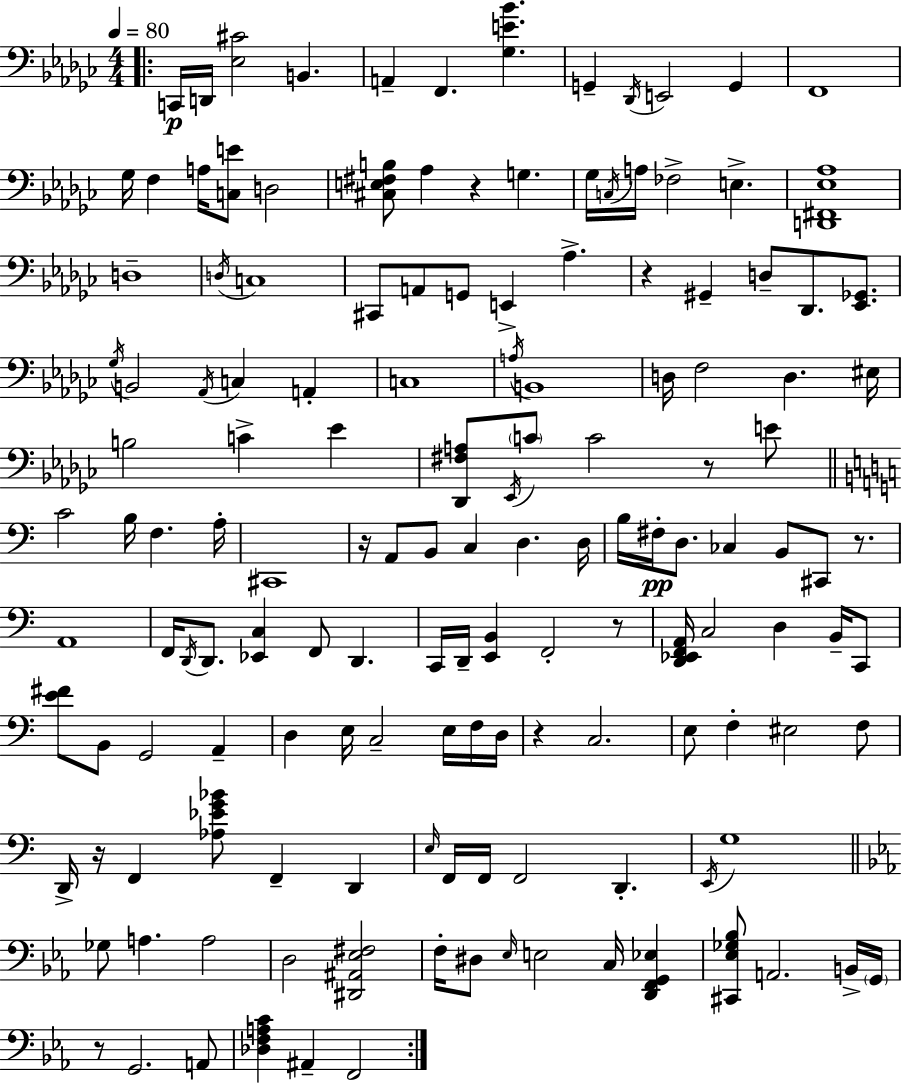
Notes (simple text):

C2/s D2/s [Eb3,C#4]/h B2/q. A2/q F2/q. [Gb3,E4,Bb4]/q. G2/q {Db2/s} E2/h G2/q F2/w Gb3/s F3/q A3/s [C3,E4]/e D3/h [C#3,E3,F#3,B3]/e Ab3/q R/q G3/q. Gb3/s {C3/s} A3/s Fb3/h E3/q. [D2,F#2,Eb3,Ab3]/w D3/w {D3/s} C3/w C#2/e A2/e G2/e E2/q Ab3/q. R/q G#2/q D3/e Db2/e. [Eb2,Gb2]/e. {Gb3/s} B2/h {Ab2/s} C3/q A2/q C3/w {A3/s} B2/w D3/s F3/h D3/q. E#3/s B3/h C4/q Eb4/q [Db2,F#3,A3]/e {Eb2/s} C4/e C4/h R/e E4/e C4/h B3/s F3/q. A3/s C#2/w R/s A2/e B2/e C3/q D3/q. D3/s B3/s F#3/s D3/e. Cb3/q B2/e C#2/e R/e. A2/w F2/s {D2/s} D2/e. [Eb2,C3]/q F2/e D2/q. C2/s D2/s [E2,B2]/q F2/h R/e [D2,Eb2,F2,A2]/s C3/h D3/q B2/s C2/e [E4,F#4]/e B2/e G2/h A2/q D3/q E3/s C3/h E3/s F3/s D3/s R/q C3/h. E3/e F3/q E#3/h F3/e D2/s R/s F2/q [Ab3,Eb4,G4,Bb4]/e F2/q D2/q {E3/s} F2/s F2/s F2/h D2/q. {E2/s} G3/w Gb3/e A3/q. A3/h D3/h [D#2,A#2,Eb3,F#3]/h F3/s D#3/e {Eb3/s} E3/h C3/s [D2,F2,G2,Eb3]/q [C#2,Eb3,Gb3,Bb3]/e A2/h. B2/s G2/s R/e G2/h. A2/e [Db3,F3,A3,C4]/q A#2/q F2/h